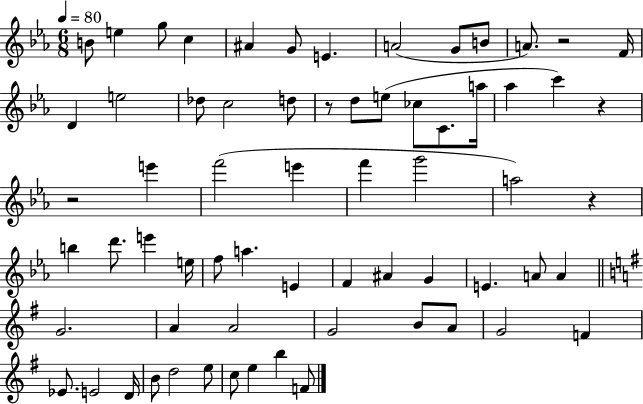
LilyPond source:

{
  \clef treble
  \numericTimeSignature
  \time 6/8
  \key ees \major
  \tempo 4 = 80
  b'8 e''4 g''8 c''4 | ais'4 g'8 e'4. | a'2( g'8 b'8 | a'8.) r2 f'16 | \break d'4 e''2 | des''8 c''2 d''8 | r8 d''8 e''8( ces''8 c'8. a''16 | aes''4 c'''4) r4 | \break r2 e'''4 | f'''2( e'''4 | f'''4 g'''2 | a''2) r4 | \break b''4 d'''8. e'''4 e''16 | f''8 a''4. e'4 | f'4 ais'4 g'4 | e'4. a'8 a'4 | \break \bar "||" \break \key e \minor g'2. | a'4 a'2 | g'2 b'8 a'8 | g'2 f'4 | \break ees'8. e'2 d'16 | b'8 d''2 e''8 | c''8 e''4 b''4 f'8 | \bar "|."
}